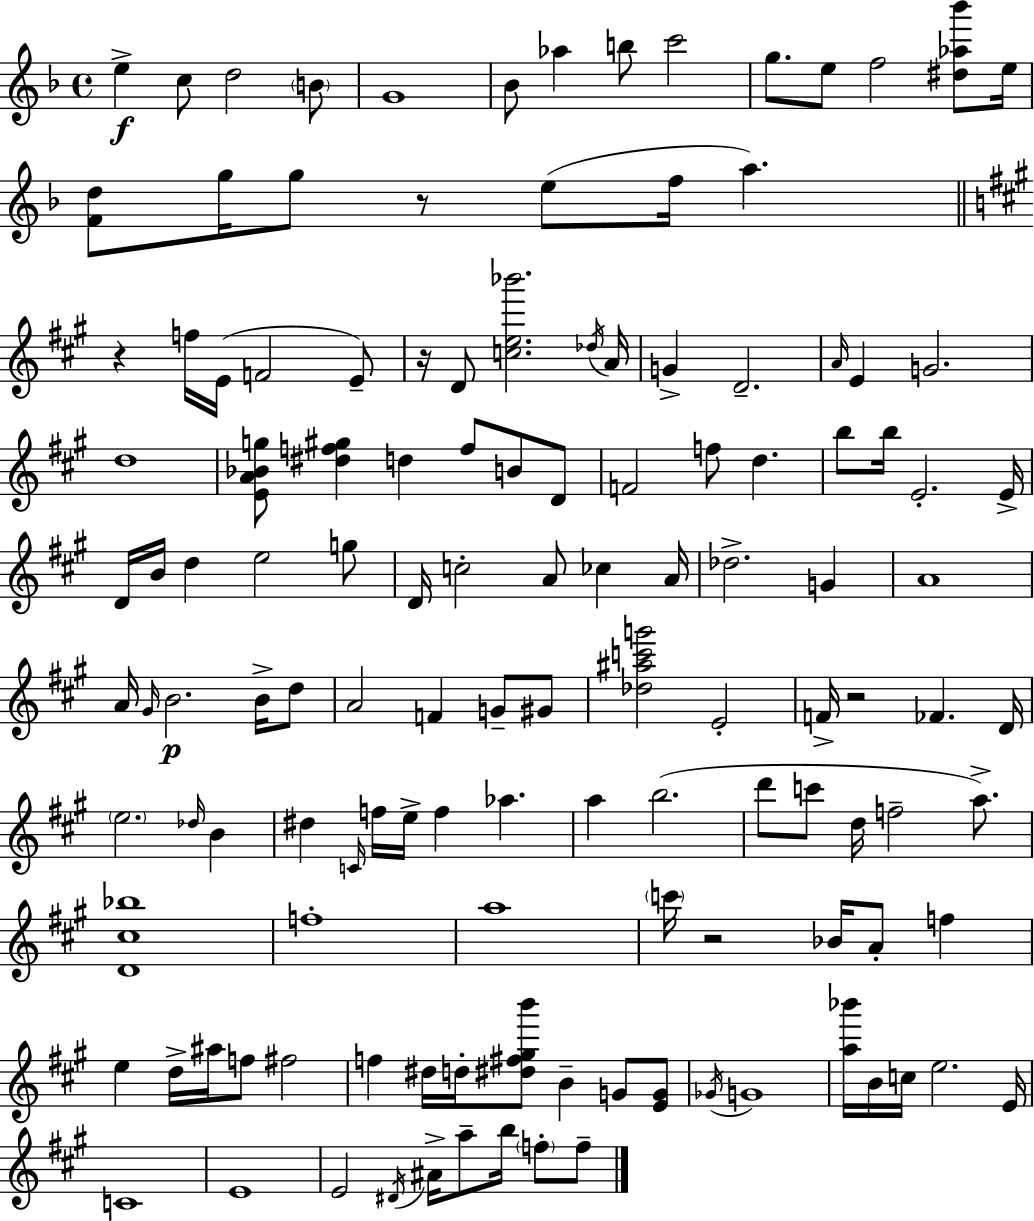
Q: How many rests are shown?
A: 5